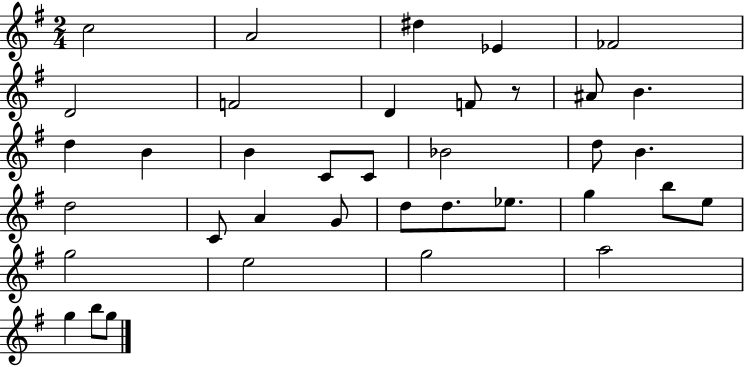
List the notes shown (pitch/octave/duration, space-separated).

C5/h A4/h D#5/q Eb4/q Fb4/h D4/h F4/h D4/q F4/e R/e A#4/e B4/q. D5/q B4/q B4/q C4/e C4/e Bb4/h D5/e B4/q. D5/h C4/e A4/q G4/e D5/e D5/e. Eb5/e. G5/q B5/e E5/e G5/h E5/h G5/h A5/h G5/q B5/e G5/e